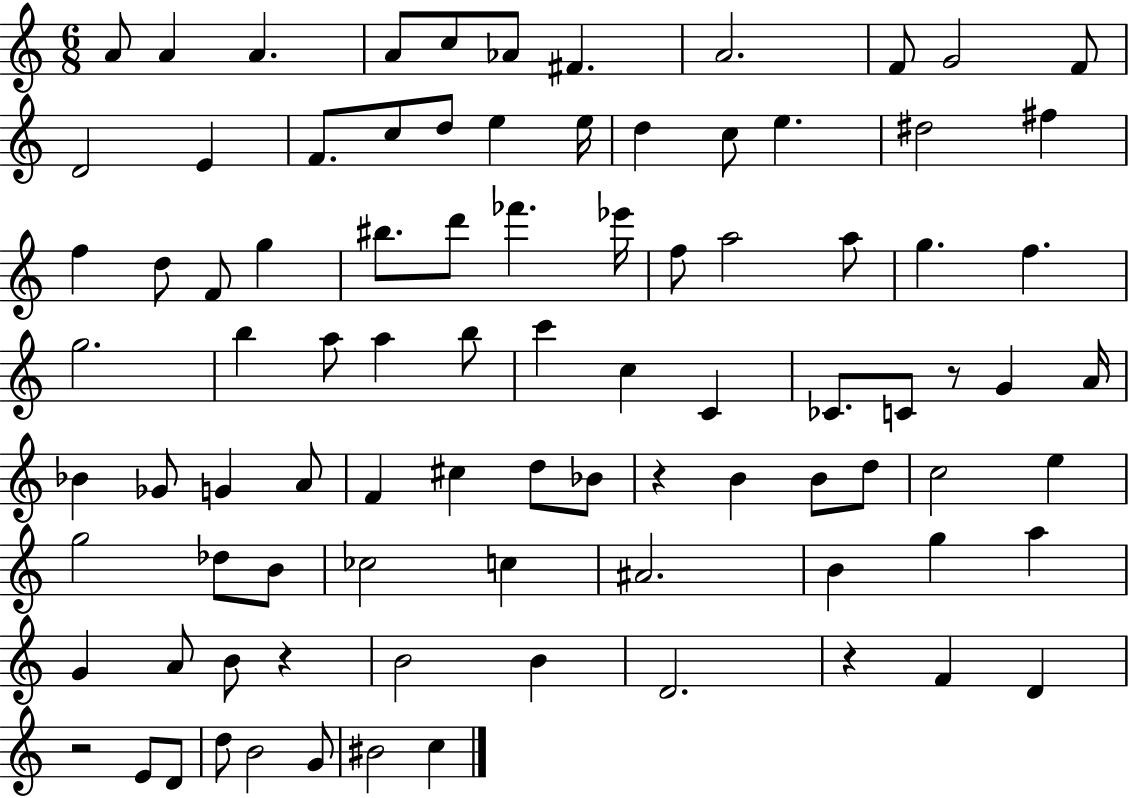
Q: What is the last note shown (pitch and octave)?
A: C5